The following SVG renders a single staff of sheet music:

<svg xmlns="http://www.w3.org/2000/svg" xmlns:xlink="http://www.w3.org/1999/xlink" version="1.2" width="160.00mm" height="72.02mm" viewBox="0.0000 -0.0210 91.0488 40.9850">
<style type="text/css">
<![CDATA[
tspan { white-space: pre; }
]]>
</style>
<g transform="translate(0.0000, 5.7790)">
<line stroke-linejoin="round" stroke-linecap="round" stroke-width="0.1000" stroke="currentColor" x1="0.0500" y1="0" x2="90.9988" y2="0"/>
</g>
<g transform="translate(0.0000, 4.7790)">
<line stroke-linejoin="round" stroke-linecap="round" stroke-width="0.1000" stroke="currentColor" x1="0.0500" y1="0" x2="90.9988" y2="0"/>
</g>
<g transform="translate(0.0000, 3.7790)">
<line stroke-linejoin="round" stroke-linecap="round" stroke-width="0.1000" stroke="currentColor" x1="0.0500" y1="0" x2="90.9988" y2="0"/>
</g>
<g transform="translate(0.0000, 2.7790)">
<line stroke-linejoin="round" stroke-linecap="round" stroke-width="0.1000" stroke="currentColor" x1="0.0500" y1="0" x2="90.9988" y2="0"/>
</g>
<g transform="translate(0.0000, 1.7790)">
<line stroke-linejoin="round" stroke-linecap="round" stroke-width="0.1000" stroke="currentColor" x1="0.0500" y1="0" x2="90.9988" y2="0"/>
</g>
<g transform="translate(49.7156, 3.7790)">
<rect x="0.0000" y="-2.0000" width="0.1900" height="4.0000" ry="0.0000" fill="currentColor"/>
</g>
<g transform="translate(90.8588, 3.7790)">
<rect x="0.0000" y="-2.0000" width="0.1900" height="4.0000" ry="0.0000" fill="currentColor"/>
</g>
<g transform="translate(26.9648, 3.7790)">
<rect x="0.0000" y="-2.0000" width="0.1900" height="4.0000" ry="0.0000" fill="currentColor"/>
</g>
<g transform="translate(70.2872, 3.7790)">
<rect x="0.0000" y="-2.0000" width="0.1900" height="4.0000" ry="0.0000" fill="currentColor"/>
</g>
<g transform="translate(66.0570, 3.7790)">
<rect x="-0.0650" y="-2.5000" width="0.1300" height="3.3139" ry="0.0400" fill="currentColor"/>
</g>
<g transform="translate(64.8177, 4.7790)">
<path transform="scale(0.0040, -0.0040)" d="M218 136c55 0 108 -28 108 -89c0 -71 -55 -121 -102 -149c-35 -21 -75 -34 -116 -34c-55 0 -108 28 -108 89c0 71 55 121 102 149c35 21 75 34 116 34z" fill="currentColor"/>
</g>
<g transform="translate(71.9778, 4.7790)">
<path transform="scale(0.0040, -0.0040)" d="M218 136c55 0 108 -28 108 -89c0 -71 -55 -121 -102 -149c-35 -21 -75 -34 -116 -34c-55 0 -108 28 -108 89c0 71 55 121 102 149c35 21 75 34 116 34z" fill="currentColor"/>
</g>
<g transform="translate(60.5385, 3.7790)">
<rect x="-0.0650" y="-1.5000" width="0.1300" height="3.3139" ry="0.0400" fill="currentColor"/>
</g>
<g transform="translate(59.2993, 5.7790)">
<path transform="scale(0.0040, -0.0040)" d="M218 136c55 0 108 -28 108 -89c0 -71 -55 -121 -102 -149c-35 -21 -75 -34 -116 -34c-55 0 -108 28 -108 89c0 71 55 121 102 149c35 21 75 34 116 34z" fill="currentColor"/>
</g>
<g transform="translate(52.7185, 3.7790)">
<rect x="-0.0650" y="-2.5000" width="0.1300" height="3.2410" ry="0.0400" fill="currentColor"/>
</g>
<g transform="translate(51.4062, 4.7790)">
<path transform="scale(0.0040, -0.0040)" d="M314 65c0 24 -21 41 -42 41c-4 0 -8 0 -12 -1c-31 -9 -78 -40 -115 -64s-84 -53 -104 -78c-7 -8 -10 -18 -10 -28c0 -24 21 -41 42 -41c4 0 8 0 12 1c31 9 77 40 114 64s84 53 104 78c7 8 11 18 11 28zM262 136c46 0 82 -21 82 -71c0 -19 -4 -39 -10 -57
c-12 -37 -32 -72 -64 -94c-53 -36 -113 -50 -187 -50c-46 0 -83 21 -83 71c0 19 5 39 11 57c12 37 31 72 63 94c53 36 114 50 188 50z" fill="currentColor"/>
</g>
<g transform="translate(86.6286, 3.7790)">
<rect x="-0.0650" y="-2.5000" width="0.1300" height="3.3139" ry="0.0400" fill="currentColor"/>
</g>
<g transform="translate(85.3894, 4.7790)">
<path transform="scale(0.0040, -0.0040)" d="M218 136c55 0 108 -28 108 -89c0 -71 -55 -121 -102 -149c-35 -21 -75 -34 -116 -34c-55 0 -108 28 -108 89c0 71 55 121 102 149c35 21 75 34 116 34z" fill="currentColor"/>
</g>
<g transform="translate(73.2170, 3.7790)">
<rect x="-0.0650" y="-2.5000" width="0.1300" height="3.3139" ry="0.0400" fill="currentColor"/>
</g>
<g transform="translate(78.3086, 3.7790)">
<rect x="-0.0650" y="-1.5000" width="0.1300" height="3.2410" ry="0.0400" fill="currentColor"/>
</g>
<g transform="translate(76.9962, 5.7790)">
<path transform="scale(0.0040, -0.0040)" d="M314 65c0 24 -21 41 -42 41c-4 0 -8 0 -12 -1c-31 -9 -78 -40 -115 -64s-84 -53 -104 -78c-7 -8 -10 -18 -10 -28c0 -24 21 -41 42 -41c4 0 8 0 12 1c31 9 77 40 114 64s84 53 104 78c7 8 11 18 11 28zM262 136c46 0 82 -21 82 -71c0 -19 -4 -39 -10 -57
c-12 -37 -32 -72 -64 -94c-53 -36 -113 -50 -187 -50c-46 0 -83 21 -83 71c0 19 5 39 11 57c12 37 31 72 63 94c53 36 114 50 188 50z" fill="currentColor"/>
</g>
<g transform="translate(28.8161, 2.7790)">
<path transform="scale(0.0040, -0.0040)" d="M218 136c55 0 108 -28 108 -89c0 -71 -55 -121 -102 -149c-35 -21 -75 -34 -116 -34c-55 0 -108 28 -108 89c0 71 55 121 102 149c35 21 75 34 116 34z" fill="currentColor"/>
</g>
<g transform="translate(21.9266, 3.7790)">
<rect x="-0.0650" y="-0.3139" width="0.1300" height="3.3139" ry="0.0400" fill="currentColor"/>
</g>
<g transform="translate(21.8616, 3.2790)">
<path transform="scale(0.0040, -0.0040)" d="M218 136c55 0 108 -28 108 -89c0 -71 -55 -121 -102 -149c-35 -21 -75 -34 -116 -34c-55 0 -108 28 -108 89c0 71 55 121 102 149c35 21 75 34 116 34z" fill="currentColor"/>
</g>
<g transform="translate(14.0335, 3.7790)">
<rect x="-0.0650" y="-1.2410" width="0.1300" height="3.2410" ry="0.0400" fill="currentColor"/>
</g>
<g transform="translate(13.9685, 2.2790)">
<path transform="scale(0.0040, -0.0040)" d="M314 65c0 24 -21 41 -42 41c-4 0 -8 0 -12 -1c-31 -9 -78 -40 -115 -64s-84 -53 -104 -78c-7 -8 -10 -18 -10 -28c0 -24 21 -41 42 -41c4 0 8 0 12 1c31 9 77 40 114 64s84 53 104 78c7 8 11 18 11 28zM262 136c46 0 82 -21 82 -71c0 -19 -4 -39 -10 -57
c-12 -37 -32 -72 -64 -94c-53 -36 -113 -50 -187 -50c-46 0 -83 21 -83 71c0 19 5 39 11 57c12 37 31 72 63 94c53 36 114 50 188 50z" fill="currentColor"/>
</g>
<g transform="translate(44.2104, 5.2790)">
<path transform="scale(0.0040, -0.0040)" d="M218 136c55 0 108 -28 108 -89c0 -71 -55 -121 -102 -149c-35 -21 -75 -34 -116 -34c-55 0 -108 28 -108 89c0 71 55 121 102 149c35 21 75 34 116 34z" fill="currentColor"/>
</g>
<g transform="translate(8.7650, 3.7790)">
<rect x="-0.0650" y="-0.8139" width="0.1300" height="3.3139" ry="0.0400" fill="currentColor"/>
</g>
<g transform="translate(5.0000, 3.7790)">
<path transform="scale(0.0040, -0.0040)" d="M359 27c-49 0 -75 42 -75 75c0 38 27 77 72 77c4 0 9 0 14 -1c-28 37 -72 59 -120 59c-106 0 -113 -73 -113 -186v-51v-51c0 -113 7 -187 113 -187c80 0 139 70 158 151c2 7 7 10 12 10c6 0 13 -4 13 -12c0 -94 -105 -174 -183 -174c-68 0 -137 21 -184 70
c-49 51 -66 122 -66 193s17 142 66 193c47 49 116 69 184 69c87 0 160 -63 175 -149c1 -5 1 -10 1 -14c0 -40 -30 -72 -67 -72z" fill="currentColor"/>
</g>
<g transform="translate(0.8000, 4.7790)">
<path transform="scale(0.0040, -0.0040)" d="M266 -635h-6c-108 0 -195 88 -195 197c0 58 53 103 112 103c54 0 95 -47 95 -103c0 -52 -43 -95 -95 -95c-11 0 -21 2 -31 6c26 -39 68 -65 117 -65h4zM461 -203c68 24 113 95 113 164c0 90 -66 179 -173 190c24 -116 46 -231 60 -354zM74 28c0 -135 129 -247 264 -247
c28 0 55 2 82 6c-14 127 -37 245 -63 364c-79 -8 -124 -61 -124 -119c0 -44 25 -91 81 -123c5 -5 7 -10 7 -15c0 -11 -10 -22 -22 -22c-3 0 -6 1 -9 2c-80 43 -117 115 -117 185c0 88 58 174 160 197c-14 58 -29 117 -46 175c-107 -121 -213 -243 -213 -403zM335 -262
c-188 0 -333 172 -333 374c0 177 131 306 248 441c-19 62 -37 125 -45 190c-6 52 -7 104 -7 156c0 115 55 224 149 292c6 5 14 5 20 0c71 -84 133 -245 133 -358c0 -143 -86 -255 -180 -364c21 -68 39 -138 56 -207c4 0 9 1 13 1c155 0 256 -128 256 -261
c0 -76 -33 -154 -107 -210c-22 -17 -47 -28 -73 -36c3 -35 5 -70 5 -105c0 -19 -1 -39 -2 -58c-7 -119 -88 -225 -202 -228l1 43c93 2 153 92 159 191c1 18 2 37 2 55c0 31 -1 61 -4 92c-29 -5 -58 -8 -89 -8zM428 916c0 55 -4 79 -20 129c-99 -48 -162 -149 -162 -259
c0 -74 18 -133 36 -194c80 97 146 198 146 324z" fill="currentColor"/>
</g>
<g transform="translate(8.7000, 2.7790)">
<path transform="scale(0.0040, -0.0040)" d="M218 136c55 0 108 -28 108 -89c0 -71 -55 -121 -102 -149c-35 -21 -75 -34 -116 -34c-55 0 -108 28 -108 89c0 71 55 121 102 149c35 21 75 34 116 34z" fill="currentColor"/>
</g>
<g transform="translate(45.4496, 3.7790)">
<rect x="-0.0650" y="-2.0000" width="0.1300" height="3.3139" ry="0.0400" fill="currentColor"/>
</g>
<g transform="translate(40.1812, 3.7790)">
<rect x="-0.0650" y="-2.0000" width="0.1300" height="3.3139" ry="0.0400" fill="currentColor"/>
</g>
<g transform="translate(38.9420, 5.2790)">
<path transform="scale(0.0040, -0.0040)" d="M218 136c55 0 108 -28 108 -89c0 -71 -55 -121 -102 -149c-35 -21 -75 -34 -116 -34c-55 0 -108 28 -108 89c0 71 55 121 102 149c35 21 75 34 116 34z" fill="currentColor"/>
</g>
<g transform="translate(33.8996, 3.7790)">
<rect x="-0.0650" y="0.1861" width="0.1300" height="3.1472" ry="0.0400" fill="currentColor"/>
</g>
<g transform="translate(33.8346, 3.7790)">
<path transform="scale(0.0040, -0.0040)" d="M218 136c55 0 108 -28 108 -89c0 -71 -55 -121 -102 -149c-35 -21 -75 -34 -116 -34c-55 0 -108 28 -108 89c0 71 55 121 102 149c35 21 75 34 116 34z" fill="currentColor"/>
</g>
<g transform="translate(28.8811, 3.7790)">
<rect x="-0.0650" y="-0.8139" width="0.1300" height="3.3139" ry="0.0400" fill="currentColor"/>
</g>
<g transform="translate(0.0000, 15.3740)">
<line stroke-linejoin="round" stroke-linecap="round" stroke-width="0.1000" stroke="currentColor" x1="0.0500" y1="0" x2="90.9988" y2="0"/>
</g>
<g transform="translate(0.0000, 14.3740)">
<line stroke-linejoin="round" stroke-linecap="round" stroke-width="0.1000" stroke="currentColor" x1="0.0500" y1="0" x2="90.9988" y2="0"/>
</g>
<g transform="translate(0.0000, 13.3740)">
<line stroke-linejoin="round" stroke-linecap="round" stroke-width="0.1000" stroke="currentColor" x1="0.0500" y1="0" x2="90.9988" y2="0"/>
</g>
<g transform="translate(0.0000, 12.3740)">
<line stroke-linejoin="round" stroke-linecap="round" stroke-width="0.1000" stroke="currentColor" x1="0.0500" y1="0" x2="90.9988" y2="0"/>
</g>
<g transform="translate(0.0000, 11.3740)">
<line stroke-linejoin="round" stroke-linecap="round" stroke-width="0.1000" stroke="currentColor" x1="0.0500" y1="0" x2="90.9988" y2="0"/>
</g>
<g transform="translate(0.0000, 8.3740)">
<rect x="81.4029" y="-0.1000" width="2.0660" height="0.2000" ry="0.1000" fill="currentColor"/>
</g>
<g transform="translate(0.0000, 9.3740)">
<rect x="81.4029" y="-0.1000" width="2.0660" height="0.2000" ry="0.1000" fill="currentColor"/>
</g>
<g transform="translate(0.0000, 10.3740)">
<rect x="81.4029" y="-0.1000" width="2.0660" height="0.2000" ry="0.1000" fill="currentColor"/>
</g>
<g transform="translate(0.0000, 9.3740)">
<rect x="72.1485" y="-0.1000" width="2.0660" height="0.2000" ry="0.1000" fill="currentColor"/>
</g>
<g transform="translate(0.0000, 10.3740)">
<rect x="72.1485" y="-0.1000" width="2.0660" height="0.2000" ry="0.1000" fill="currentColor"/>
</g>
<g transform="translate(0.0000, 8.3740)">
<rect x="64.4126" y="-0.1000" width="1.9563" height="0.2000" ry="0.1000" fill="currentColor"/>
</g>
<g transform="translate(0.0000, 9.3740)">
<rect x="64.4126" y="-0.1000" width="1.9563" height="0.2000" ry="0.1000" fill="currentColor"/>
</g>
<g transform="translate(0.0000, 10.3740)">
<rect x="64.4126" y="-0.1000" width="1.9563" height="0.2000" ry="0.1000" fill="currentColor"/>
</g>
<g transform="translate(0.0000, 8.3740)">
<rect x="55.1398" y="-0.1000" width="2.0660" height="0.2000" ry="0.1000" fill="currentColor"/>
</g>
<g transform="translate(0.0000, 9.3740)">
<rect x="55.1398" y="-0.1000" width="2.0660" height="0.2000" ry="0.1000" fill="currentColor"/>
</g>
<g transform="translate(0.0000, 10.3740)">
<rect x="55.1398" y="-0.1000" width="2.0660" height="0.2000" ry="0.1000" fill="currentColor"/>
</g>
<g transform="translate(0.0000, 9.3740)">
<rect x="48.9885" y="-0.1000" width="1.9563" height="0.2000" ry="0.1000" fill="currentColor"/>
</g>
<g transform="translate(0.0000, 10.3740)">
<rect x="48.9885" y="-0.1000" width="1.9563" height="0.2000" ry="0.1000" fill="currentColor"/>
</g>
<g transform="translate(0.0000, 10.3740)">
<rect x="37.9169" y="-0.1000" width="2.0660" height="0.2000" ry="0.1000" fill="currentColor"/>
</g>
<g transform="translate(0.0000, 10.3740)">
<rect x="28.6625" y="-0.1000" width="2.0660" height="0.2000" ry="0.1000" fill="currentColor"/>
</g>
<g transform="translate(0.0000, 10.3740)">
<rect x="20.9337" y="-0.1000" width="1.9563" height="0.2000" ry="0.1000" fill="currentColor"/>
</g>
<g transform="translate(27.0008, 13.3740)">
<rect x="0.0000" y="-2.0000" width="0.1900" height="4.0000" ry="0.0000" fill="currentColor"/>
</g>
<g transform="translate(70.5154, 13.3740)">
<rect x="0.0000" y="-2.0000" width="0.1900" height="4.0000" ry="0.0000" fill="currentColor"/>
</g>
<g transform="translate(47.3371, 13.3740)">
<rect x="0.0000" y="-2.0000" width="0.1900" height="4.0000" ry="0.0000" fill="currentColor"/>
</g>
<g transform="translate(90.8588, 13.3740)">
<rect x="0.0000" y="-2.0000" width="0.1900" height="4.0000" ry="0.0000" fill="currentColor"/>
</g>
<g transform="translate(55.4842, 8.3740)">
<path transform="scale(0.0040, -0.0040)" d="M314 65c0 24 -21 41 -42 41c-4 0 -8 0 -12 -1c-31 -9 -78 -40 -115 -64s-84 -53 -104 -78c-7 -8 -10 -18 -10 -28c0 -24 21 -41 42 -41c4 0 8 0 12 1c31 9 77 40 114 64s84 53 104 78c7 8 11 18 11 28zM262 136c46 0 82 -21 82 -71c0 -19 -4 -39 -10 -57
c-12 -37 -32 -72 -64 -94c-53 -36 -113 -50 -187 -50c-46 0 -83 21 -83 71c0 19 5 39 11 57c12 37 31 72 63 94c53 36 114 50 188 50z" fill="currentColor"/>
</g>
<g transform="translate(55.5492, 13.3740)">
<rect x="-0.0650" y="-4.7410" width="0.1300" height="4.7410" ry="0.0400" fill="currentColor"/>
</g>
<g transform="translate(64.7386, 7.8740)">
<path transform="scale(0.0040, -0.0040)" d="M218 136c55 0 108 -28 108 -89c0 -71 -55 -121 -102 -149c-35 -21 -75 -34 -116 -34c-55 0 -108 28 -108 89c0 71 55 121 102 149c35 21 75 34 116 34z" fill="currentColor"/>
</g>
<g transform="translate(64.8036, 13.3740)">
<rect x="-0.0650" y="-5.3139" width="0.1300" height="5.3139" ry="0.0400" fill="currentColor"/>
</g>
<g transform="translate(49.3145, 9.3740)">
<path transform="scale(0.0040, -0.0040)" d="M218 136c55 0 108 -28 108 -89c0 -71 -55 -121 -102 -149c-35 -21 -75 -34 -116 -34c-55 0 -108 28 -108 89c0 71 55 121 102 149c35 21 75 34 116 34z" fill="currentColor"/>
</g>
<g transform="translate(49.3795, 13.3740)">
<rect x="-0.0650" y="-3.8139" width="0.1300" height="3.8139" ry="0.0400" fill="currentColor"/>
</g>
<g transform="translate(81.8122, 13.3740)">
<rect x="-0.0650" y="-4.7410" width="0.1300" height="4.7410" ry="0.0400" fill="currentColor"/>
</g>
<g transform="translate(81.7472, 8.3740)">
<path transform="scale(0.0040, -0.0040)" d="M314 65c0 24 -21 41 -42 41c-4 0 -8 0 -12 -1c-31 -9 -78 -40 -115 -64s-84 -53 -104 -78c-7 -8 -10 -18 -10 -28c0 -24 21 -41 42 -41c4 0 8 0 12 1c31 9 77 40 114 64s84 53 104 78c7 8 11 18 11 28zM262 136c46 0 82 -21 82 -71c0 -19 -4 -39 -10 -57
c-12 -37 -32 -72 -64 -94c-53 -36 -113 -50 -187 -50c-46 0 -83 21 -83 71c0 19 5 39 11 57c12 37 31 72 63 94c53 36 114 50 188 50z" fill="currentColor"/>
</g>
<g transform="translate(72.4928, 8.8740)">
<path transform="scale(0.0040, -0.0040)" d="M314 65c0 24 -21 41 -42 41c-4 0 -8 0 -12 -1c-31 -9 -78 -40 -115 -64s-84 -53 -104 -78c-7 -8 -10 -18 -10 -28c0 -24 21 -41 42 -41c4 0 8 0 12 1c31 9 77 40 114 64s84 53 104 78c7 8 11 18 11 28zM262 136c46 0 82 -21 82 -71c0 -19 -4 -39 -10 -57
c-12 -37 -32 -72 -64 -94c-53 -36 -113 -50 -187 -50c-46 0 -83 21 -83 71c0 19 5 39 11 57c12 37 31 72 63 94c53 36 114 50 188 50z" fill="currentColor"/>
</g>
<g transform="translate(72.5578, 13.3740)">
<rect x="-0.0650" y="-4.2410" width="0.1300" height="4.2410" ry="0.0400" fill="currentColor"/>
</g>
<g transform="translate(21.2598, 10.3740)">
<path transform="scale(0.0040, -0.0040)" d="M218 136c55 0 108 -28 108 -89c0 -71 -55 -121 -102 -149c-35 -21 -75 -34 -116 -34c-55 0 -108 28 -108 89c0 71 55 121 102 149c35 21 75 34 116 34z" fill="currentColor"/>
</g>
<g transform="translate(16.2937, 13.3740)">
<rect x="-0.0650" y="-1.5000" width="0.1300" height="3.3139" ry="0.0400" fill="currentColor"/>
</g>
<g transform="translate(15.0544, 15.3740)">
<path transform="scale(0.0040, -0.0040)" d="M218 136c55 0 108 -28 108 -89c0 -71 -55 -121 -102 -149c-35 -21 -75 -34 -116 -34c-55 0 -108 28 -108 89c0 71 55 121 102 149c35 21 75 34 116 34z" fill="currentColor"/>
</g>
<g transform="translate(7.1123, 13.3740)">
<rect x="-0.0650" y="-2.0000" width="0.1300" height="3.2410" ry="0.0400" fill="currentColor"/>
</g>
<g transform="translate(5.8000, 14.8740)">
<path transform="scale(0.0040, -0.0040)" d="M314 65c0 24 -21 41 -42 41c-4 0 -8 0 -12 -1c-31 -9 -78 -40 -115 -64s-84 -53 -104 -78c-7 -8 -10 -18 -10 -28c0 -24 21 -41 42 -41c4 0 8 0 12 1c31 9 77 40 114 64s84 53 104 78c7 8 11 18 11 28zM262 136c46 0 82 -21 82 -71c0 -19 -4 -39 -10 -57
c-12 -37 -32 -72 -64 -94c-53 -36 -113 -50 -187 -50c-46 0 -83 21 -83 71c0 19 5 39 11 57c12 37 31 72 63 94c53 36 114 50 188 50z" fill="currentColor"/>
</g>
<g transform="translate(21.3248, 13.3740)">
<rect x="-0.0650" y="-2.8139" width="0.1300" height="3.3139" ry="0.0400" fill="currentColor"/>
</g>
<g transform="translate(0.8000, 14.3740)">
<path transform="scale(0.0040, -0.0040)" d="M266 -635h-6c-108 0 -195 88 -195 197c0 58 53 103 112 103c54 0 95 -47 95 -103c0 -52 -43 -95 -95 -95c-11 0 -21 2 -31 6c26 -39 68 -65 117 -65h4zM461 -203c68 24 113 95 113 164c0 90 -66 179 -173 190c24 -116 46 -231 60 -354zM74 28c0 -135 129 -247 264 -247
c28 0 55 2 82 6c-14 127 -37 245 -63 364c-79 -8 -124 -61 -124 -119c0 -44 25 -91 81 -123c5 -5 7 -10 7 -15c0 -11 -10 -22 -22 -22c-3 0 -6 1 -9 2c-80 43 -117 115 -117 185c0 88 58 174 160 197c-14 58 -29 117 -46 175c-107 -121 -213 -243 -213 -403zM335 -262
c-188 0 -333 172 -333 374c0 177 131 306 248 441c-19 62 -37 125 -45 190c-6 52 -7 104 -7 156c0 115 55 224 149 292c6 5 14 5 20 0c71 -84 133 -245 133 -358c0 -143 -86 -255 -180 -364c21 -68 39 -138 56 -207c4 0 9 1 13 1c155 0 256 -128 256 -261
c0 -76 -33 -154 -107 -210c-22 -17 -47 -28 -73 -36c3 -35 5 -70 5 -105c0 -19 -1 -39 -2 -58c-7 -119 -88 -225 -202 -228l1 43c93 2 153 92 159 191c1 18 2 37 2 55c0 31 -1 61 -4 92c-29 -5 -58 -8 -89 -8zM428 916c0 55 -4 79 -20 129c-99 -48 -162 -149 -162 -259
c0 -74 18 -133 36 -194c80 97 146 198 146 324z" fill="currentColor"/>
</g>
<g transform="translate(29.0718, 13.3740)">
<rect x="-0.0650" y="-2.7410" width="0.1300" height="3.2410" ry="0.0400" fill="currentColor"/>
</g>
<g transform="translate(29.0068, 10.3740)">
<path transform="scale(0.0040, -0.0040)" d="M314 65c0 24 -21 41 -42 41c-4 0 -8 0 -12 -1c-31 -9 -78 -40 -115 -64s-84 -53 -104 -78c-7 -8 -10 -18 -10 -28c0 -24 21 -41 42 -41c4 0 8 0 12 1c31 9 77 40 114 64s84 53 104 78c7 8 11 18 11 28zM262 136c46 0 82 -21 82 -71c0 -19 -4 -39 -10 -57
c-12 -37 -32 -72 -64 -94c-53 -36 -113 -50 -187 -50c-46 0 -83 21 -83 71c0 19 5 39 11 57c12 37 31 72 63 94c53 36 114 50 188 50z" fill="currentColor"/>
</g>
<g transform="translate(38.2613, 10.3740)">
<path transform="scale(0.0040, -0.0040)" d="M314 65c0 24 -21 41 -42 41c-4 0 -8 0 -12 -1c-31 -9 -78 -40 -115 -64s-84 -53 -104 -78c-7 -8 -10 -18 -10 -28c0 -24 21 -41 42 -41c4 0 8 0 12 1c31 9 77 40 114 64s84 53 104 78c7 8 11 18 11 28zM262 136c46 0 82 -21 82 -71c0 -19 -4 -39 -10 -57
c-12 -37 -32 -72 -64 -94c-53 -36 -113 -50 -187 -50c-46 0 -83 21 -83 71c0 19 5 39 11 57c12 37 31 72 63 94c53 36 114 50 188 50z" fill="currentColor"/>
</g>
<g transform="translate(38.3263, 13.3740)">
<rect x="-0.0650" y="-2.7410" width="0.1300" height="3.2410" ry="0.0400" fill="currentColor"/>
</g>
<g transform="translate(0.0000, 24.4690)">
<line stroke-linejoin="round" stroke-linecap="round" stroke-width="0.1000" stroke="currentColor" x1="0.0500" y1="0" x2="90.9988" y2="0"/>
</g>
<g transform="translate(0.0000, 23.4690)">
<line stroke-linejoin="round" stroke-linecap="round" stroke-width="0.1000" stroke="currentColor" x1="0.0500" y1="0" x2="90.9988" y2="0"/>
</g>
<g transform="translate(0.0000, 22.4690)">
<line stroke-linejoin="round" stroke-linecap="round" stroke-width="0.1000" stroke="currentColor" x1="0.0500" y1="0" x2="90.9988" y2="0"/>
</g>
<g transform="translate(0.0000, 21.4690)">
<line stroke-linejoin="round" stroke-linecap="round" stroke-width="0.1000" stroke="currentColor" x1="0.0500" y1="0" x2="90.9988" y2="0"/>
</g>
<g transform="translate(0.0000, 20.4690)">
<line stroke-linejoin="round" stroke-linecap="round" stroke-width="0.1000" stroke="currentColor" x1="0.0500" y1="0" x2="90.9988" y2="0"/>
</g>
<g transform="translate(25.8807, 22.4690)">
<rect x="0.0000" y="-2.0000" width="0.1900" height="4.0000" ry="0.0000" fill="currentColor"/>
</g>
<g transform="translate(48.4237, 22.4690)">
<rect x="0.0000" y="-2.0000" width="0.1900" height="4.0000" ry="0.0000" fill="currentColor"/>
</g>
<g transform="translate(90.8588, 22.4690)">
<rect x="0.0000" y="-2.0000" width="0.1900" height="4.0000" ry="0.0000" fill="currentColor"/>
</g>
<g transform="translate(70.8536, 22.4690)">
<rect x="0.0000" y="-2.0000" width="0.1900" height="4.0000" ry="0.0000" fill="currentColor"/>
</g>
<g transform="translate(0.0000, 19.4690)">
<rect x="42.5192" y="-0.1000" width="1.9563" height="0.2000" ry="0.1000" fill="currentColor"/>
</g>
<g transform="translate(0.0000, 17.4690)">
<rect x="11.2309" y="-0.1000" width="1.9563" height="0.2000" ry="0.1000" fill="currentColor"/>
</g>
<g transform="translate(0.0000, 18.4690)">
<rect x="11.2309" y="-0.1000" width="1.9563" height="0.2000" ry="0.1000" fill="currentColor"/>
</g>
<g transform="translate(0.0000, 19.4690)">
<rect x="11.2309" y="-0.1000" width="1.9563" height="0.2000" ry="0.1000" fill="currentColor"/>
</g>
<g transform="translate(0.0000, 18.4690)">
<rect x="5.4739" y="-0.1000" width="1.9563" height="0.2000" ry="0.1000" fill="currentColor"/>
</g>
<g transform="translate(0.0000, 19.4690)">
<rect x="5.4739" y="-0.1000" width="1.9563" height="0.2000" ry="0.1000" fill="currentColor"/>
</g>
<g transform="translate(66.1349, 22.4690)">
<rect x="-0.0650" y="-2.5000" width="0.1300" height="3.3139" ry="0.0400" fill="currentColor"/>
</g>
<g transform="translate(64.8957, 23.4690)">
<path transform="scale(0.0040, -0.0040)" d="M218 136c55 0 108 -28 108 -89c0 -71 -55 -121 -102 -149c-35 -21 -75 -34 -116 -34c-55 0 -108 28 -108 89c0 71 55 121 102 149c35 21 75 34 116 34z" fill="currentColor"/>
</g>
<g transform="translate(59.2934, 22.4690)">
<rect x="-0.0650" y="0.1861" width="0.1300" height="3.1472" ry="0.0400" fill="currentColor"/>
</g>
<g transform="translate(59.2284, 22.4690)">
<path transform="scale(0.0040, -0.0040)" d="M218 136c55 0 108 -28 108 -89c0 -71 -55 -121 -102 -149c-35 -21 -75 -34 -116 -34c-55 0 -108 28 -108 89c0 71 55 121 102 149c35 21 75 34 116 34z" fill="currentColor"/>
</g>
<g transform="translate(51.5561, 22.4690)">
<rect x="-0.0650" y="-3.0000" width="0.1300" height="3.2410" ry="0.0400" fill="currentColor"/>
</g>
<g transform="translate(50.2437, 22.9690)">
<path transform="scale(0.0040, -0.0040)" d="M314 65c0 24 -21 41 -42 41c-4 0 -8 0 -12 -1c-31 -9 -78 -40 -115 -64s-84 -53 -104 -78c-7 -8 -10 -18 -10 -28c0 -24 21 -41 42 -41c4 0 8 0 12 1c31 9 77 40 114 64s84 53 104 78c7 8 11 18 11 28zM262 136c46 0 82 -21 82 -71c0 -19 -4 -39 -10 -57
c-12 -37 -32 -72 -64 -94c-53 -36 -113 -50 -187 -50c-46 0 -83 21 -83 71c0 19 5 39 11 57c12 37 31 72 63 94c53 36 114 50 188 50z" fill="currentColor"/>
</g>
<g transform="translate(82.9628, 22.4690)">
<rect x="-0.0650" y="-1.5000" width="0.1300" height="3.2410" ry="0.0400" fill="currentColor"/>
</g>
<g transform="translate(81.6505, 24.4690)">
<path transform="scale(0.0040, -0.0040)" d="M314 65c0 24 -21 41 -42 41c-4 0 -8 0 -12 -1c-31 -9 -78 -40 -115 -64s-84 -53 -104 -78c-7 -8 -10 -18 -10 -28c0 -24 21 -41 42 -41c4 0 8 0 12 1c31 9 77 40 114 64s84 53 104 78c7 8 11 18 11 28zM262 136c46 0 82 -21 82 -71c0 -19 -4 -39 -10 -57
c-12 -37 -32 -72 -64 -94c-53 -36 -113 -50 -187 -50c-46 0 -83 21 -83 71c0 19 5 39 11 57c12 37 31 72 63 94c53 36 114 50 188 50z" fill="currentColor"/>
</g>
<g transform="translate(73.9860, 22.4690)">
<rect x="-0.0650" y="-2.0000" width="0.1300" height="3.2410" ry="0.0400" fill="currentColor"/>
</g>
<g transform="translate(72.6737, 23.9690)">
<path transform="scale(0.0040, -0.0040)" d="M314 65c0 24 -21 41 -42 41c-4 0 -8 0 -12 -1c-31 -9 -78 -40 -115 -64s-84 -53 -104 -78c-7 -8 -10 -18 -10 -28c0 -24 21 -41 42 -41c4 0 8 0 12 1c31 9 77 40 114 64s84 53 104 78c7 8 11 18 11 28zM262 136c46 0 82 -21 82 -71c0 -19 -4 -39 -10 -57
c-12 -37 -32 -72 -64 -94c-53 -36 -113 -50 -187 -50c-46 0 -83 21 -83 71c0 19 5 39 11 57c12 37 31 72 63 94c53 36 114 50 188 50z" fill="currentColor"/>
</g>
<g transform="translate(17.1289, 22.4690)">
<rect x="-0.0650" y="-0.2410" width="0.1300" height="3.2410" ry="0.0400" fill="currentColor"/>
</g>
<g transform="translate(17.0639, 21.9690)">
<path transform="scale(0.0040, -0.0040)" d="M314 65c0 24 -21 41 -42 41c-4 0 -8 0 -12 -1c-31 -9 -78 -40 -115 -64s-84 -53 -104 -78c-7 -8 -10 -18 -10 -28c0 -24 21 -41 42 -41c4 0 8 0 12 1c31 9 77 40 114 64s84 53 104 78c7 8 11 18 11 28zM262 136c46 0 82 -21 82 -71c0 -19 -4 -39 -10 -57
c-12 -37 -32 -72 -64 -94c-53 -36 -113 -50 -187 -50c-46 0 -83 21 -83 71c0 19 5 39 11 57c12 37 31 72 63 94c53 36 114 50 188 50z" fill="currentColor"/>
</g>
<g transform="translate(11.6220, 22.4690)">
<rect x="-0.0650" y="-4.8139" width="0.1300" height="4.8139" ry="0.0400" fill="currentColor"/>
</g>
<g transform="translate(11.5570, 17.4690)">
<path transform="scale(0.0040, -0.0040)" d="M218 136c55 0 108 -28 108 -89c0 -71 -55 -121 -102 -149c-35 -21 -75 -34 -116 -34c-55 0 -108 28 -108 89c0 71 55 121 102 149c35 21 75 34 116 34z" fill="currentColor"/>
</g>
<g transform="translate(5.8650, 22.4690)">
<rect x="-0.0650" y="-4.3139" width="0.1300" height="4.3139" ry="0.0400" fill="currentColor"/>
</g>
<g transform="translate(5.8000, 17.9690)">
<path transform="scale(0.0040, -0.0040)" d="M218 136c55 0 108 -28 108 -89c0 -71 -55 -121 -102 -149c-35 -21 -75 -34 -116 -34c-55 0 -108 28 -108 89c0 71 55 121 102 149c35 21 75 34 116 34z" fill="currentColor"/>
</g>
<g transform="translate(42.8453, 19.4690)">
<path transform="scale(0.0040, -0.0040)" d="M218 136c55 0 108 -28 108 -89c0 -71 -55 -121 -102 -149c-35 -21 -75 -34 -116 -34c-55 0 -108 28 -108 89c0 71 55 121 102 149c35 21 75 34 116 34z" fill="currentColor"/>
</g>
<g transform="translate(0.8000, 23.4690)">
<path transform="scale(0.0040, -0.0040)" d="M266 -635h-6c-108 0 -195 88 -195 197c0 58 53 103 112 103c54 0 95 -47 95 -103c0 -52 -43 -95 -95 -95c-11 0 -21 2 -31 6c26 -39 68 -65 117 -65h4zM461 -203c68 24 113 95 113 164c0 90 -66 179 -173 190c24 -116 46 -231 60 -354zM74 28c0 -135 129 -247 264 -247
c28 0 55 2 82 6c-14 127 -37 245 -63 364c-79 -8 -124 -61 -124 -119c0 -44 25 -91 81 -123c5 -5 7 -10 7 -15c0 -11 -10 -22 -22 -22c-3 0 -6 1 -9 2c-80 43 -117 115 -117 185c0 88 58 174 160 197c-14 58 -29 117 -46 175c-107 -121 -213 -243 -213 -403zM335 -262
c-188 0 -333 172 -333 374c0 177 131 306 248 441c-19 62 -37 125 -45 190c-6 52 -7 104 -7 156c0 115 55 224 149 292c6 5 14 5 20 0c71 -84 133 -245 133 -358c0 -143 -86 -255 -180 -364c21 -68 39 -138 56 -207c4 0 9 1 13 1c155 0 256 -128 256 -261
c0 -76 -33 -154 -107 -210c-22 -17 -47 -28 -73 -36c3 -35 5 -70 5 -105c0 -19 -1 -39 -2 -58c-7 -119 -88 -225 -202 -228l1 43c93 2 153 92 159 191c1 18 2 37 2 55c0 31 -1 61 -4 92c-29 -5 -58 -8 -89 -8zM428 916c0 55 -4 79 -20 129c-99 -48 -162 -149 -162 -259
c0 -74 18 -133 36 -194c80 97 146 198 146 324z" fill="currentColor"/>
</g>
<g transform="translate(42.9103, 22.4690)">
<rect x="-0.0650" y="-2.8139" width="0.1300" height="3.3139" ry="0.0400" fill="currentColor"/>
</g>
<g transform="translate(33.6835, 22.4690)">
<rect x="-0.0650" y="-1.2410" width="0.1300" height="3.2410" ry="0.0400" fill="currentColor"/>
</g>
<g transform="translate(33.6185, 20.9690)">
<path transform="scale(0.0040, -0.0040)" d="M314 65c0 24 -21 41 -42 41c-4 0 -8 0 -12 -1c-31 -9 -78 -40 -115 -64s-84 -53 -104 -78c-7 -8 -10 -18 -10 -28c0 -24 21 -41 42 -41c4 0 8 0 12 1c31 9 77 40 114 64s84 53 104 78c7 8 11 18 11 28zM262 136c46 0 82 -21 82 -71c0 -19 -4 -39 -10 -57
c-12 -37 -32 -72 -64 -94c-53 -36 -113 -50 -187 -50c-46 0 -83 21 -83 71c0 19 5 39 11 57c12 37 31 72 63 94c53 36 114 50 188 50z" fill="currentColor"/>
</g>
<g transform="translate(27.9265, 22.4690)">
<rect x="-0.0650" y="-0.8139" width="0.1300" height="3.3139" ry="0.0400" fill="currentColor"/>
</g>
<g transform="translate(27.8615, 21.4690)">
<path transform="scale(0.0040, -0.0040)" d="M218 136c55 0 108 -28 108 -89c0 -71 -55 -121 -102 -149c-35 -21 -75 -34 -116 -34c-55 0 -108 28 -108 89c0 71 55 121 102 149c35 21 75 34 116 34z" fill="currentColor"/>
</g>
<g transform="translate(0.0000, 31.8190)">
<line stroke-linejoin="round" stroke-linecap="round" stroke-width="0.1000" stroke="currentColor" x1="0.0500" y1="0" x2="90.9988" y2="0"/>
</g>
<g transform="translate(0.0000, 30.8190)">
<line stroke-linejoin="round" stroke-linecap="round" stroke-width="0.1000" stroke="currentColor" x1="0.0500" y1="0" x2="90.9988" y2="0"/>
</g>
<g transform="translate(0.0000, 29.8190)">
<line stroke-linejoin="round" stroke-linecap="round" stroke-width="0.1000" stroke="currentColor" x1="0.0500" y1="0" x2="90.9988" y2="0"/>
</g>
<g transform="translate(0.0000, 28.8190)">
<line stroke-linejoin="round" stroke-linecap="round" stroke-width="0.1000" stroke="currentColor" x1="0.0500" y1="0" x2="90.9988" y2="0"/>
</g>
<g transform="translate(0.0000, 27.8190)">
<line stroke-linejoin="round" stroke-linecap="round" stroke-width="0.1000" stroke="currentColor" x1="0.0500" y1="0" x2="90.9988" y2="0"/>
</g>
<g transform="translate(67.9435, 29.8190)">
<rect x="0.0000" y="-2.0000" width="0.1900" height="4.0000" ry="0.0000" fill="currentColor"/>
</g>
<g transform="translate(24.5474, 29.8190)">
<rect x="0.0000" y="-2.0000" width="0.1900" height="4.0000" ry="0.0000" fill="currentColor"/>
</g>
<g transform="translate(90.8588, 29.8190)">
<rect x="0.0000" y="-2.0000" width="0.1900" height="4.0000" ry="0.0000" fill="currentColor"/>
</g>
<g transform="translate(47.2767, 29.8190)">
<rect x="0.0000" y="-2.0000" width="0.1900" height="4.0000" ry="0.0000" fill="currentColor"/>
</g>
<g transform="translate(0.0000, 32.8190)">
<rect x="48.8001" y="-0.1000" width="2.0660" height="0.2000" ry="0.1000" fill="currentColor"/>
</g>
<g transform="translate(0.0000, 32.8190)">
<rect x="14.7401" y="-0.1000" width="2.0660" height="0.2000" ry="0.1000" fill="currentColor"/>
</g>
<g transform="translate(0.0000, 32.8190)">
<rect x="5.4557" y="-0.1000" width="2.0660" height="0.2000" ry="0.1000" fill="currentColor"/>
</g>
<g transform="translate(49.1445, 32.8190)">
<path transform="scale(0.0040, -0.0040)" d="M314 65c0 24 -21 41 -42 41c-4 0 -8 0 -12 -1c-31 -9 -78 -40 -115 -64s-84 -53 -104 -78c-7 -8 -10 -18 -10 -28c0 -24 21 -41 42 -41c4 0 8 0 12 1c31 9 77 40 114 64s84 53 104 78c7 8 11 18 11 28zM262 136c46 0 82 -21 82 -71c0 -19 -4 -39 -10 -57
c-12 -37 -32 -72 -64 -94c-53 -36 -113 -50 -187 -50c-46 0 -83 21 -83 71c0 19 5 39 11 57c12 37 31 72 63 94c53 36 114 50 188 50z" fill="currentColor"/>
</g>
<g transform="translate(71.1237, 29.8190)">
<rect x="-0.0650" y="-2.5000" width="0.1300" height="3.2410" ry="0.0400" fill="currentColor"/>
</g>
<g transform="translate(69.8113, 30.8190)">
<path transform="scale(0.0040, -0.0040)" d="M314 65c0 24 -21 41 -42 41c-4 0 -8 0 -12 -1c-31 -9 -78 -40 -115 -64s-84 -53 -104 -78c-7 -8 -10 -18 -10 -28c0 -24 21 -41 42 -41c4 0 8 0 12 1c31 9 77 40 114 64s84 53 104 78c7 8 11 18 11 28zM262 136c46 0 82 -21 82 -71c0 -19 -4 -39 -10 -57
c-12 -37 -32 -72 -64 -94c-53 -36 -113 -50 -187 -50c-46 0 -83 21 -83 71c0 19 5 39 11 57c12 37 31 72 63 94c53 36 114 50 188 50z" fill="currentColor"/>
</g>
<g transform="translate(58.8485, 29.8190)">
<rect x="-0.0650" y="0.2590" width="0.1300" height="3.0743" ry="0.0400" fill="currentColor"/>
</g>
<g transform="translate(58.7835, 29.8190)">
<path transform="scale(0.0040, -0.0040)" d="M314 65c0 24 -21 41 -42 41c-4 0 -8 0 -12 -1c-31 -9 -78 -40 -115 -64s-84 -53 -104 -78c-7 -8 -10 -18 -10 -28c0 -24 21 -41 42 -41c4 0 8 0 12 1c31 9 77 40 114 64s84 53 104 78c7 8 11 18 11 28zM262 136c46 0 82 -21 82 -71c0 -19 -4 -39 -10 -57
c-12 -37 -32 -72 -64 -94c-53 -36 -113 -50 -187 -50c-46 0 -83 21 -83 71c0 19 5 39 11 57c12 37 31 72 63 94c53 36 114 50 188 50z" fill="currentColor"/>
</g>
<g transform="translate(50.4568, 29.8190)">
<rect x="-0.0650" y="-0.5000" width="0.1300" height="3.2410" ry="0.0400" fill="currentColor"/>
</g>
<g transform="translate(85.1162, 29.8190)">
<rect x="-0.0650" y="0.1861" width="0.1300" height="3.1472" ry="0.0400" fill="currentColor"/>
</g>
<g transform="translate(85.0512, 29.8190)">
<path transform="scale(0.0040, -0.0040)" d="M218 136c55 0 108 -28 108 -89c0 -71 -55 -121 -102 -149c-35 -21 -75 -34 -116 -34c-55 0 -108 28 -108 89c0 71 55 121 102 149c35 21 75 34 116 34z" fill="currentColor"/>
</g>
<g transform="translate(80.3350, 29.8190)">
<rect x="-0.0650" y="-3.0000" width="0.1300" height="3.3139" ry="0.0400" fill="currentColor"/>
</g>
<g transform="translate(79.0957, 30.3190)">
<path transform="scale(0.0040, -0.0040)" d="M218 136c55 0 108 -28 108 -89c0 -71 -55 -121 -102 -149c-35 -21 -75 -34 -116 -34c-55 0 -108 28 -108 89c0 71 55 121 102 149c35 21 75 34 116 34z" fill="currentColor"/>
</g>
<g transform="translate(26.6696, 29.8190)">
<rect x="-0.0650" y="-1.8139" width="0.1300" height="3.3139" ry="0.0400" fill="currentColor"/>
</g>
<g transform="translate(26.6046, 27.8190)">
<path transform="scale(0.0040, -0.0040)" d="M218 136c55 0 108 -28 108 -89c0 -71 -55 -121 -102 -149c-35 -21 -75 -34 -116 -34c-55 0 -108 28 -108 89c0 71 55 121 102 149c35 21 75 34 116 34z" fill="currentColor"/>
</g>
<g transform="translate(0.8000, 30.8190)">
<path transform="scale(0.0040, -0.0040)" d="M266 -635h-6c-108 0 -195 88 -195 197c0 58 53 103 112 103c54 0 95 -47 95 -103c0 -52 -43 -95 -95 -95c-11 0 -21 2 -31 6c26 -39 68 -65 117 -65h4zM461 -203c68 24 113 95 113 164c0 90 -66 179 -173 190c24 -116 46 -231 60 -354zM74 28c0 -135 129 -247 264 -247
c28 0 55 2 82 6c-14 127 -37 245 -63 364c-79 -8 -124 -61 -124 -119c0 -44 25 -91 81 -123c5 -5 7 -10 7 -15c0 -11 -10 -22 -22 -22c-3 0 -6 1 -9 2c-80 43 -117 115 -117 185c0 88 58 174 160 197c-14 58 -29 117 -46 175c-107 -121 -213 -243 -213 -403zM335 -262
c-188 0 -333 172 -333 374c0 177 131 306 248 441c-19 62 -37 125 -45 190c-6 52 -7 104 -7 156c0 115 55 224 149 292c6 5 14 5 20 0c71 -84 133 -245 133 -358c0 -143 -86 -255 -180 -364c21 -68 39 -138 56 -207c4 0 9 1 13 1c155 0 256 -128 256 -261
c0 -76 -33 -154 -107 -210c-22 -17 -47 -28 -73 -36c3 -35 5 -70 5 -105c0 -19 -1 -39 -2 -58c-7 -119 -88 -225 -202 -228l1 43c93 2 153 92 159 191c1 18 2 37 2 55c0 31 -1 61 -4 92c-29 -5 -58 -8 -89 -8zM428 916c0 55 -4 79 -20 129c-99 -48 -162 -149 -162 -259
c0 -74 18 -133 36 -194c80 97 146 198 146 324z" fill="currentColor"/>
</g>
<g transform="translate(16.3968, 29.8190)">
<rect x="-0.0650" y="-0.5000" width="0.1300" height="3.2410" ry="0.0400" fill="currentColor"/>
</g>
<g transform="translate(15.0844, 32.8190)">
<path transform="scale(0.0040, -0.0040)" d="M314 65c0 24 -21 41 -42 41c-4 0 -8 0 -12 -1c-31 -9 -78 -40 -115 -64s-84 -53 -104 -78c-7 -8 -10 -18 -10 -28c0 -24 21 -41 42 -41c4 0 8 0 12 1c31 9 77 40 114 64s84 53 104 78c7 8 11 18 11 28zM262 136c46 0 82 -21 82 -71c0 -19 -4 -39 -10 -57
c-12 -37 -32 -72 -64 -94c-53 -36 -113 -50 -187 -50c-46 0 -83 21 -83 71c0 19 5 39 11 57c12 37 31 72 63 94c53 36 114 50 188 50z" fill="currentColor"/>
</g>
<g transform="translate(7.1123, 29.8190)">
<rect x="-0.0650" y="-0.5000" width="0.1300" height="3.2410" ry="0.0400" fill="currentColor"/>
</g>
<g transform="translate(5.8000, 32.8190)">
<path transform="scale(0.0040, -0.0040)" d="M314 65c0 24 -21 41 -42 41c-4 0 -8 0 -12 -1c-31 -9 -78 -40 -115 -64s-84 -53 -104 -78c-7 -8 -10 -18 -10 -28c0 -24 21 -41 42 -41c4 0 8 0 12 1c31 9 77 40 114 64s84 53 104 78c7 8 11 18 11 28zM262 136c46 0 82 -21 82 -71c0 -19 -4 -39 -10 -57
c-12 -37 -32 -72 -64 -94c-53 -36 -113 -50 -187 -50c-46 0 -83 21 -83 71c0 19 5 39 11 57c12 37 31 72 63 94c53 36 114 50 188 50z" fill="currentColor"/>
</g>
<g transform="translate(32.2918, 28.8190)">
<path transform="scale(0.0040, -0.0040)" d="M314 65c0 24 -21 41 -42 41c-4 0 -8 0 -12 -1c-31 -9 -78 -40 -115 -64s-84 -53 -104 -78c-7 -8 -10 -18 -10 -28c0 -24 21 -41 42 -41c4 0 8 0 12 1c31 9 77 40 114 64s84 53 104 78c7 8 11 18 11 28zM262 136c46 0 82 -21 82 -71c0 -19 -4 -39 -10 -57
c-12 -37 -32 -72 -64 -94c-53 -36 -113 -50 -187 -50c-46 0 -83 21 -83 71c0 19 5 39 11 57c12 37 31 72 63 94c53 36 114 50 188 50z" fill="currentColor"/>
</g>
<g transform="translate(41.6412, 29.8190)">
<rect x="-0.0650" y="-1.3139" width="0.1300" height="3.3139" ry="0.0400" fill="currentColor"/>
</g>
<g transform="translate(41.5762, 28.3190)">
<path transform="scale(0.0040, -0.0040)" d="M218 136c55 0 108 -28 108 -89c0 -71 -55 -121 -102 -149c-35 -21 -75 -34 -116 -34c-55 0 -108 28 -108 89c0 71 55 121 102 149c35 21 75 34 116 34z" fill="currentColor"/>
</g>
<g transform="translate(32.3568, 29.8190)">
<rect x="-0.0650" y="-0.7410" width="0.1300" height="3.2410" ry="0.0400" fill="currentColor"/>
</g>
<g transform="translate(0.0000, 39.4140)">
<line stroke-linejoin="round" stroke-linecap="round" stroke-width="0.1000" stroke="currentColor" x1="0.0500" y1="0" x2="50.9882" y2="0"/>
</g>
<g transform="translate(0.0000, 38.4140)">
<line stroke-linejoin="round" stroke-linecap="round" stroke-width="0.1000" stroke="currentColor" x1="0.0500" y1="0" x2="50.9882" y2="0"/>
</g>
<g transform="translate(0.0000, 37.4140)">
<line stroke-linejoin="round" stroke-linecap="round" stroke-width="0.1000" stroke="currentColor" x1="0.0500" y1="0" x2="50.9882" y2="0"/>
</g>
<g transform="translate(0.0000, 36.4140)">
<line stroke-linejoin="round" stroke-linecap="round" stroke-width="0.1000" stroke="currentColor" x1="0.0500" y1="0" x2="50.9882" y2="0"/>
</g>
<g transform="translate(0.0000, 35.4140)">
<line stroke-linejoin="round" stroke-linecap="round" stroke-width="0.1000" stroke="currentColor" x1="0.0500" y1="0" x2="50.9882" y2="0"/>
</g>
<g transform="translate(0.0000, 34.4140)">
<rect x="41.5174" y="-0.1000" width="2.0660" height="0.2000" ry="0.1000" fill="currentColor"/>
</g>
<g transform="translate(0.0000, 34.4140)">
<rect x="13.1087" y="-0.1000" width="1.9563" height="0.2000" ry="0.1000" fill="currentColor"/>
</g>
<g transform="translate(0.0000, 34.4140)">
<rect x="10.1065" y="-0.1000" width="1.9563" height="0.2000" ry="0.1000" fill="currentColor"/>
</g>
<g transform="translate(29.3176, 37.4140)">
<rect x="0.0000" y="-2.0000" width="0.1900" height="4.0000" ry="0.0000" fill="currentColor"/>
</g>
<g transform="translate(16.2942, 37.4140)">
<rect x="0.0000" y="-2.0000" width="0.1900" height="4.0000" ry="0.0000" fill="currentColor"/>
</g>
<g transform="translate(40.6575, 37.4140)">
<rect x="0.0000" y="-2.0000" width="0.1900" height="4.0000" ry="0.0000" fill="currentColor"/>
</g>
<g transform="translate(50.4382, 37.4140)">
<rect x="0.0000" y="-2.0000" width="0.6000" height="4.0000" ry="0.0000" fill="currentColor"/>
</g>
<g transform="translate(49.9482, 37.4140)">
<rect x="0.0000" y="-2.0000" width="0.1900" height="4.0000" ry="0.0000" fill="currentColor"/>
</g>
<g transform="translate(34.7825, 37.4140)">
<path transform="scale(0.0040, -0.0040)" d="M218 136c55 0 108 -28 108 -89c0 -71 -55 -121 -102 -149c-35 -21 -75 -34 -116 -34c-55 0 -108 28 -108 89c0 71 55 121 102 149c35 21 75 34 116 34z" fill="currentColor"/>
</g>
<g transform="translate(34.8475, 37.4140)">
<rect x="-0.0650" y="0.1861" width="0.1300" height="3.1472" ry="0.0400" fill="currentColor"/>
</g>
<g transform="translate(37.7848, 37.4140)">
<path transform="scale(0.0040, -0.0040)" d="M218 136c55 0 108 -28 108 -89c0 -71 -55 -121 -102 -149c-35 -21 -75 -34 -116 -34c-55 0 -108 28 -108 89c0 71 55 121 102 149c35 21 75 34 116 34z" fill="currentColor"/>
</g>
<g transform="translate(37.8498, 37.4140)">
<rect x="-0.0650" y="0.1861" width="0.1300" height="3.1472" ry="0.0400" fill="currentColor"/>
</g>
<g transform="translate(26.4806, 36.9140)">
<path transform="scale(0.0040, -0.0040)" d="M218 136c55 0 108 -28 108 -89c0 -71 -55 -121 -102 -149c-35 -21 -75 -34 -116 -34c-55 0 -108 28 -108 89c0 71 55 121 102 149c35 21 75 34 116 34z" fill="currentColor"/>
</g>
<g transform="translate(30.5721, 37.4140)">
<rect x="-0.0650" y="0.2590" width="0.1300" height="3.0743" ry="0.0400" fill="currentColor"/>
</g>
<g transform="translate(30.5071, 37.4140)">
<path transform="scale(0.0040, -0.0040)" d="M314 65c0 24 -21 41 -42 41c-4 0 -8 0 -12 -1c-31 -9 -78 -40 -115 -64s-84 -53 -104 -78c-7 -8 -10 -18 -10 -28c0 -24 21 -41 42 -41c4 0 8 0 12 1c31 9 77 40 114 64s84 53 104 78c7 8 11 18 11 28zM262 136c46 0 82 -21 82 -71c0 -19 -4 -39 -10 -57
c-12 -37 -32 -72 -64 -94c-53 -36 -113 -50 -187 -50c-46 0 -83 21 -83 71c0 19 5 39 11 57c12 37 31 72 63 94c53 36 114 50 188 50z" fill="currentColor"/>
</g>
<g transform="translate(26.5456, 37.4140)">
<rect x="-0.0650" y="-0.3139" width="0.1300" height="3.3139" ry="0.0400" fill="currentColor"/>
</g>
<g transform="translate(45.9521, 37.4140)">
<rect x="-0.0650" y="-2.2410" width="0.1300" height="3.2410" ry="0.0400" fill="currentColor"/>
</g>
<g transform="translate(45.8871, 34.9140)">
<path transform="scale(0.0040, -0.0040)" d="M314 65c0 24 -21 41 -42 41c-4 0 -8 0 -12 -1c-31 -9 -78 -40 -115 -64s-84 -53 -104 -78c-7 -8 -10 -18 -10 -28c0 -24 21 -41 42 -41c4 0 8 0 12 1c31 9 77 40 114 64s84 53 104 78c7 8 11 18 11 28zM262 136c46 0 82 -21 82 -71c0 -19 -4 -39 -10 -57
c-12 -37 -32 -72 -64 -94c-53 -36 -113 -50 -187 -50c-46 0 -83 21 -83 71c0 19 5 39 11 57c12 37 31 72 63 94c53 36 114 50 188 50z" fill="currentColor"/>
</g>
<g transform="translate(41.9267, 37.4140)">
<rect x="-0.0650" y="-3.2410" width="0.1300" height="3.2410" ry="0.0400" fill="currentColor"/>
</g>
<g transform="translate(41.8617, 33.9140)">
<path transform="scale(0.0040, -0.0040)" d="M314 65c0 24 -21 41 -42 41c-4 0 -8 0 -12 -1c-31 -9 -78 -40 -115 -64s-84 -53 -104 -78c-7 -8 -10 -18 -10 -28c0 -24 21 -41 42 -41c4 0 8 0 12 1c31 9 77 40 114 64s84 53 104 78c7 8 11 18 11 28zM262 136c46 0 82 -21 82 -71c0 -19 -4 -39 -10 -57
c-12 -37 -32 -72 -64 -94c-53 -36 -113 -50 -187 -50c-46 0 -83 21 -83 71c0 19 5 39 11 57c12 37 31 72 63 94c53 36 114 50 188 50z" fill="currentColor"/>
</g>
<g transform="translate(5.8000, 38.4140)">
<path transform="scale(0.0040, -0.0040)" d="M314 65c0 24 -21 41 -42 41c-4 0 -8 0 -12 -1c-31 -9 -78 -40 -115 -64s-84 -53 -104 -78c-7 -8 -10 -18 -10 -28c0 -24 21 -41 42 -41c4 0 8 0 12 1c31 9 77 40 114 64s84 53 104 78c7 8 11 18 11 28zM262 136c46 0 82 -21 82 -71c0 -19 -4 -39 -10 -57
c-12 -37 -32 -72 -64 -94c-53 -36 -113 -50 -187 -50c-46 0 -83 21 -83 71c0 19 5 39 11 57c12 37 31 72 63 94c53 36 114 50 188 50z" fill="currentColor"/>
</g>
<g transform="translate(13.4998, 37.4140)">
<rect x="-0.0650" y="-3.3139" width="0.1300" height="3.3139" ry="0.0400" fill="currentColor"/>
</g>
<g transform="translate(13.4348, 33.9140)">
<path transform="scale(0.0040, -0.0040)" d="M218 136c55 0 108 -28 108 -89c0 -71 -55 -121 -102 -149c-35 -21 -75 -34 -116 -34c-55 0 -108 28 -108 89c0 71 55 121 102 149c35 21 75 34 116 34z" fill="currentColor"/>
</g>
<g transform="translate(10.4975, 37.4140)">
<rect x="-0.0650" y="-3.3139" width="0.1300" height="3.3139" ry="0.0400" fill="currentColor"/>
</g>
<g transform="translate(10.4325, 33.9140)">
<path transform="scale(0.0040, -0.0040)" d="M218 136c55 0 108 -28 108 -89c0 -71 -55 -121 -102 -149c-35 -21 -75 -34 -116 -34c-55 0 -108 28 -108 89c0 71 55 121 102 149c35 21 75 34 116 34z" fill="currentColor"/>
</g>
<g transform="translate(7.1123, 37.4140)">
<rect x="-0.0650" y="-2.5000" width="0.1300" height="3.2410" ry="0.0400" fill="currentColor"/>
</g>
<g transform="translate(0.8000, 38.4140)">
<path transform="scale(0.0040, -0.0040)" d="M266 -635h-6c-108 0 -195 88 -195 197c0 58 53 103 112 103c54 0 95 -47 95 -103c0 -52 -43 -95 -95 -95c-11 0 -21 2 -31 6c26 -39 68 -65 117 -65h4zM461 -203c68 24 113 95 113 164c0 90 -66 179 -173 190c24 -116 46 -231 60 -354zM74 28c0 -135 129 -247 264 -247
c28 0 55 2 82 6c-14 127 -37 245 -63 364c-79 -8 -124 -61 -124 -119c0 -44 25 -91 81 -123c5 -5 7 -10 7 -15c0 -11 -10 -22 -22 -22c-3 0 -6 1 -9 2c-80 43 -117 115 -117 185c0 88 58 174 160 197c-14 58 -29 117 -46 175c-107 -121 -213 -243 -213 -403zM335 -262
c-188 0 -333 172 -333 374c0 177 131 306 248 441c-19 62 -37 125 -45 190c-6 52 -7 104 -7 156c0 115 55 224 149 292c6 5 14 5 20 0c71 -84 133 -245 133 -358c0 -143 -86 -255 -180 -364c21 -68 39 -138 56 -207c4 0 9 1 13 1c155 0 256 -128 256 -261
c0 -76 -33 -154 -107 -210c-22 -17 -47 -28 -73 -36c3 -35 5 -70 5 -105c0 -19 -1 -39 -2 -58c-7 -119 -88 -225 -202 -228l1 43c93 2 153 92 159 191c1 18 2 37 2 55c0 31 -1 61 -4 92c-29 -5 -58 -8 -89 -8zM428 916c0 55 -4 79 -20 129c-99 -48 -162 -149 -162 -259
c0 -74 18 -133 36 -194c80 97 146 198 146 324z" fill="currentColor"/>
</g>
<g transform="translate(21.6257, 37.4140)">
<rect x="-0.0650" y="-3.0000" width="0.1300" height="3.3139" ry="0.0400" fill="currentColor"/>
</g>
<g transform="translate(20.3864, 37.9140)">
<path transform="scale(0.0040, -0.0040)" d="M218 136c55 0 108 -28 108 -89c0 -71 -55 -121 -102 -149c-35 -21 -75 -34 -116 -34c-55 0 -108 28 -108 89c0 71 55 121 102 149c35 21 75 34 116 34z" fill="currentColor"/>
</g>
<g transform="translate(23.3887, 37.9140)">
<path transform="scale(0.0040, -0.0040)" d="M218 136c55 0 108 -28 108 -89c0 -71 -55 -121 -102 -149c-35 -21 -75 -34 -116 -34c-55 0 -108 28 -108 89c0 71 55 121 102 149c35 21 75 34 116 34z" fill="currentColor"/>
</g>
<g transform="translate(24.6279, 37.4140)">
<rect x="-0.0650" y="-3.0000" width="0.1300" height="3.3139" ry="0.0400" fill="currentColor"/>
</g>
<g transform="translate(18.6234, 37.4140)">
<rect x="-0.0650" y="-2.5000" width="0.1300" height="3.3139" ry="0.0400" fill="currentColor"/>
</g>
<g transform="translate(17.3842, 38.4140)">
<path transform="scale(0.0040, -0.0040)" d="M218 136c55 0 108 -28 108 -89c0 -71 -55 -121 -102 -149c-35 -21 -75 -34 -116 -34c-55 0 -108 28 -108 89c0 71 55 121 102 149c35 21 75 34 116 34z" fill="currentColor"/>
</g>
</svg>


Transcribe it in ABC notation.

X:1
T:
M:C
L:1/8
K:C
d2 e4 c2 | d2 B2 F2 F2 | G4 E2 G2 | G2 E4 G2 |
F4 E2 a2 | a4 a4 | c'2 e'4 f'2 | d'4 e'4 |
d'2 e'2 c4 | d2 e4 a2 | A4 B2 G2 | F4 E4 |
C4 C4 | f2 d4 e2 | C4 B4 | G4 A2 B2 |
G4 b2 b2 | G2 A2 A2 c2 | B4 B2 B2 | b4 g4 |]